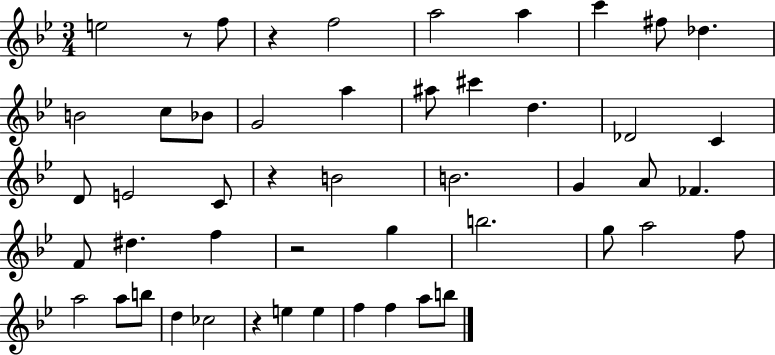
X:1
T:
M:3/4
L:1/8
K:Bb
=e4 z f | z2 f4 | a4 a2 | c'2 ^f _d3 |
=B4 c _B | G4 a2 | ^a ^c'2 d3 | _D4 C2 |
D =E4 C | z2 =B4 | =B6 | G2 A _F3 |
F ^d3 f2 | z4 g2 | =b6 | g a4 f |
a4 a =b | d2 _c4 | z2 =e2 =e2 | f2 f2 a =b |]